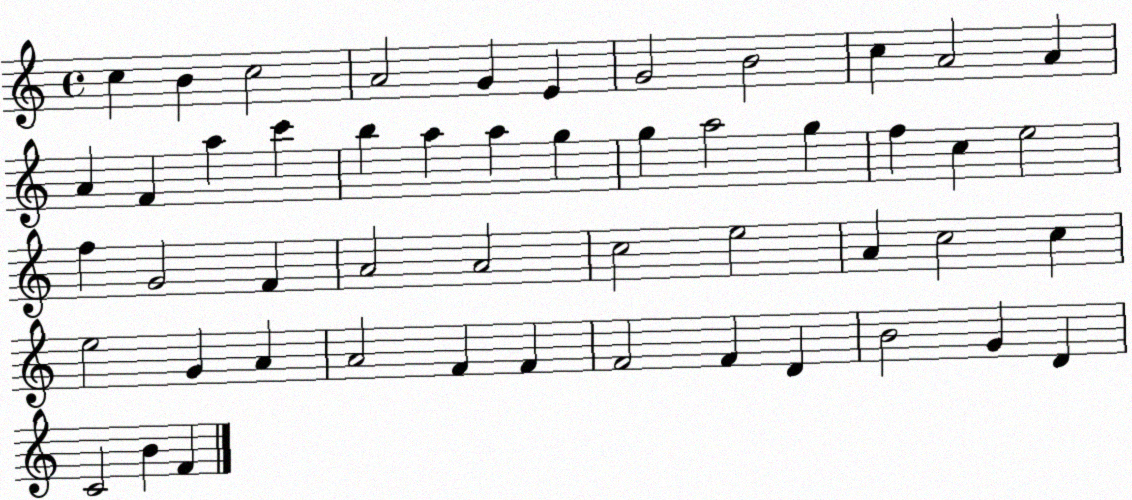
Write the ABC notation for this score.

X:1
T:
M:C
L:1/8
K:C
c2 B2 c4 | A4 G2 E2 | G4 B4 | c2 A4 A2 |
A2 F2 a2 c'2 | b2 a2 a2 g2 | g2 a4 g2 | f2 c2 e4 |
f2 G4 F2 | A4 A4 | c4 e4 | A2 c4 c2 |
e4 G2 A2 | A4 F2 F2 | F4 F2 D2 | B4 G2 D2 |
C4 B2 F2 |]